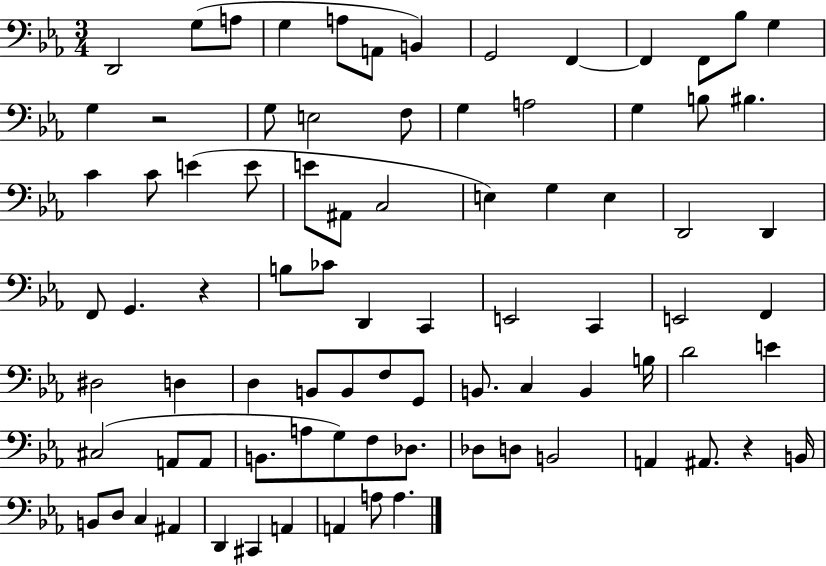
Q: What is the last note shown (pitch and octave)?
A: A3